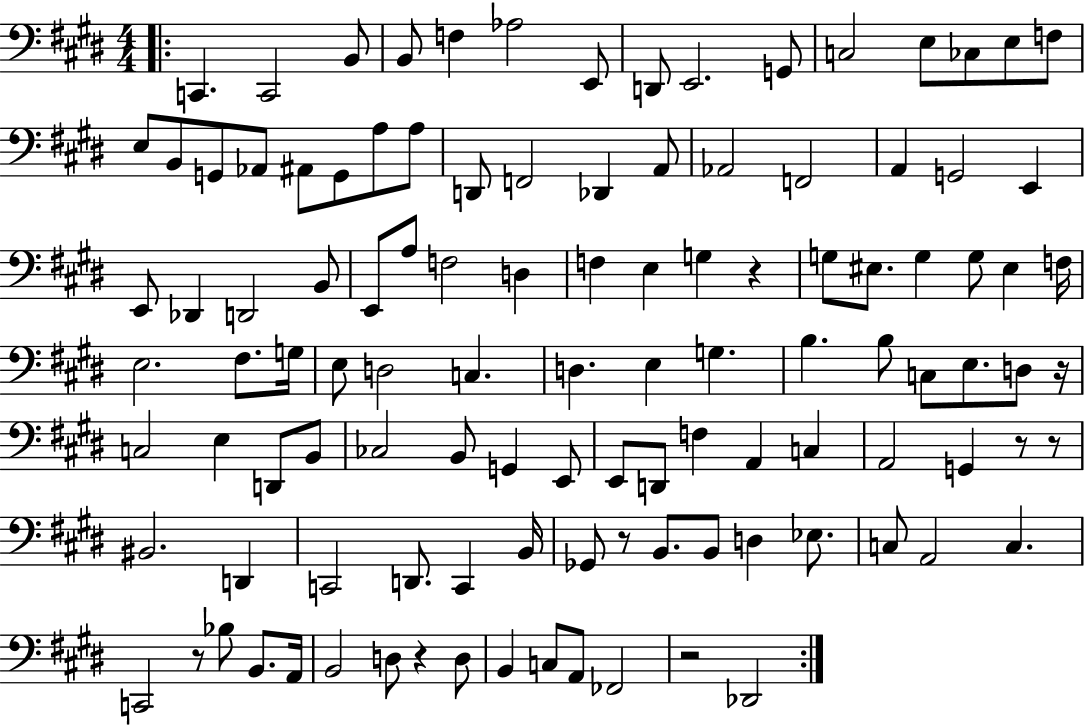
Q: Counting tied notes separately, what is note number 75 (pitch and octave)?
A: A2